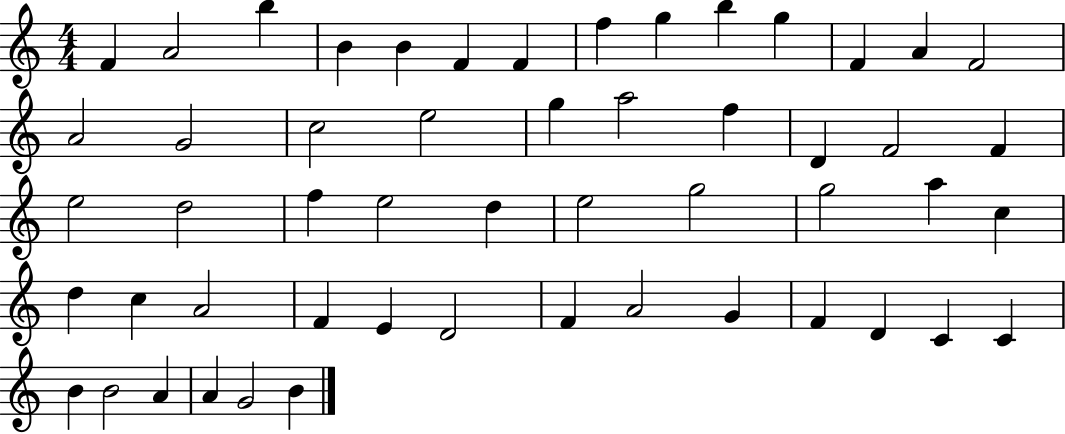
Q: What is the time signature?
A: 4/4